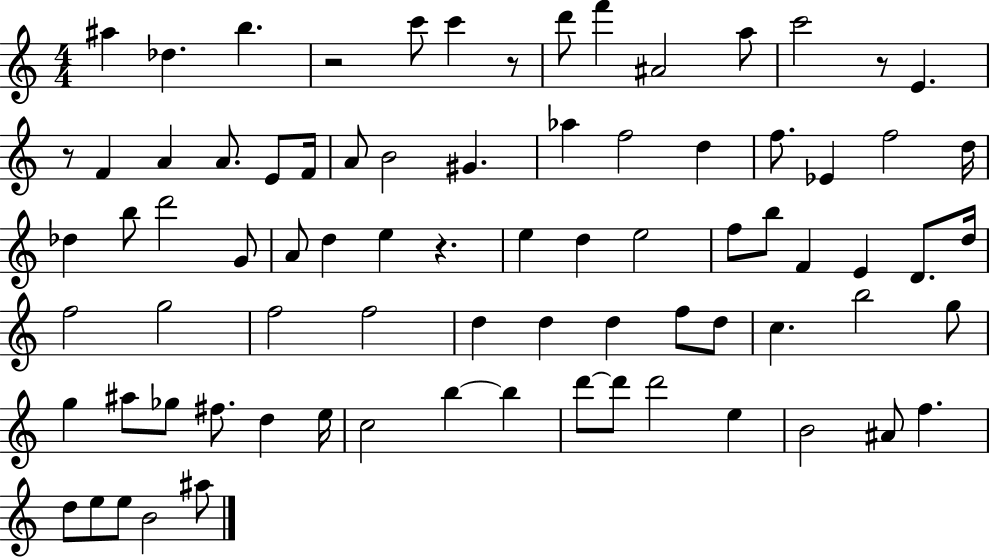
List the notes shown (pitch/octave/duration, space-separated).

A#5/q Db5/q. B5/q. R/h C6/e C6/q R/e D6/e F6/q A#4/h A5/e C6/h R/e E4/q. R/e F4/q A4/q A4/e. E4/e F4/s A4/e B4/h G#4/q. Ab5/q F5/h D5/q F5/e. Eb4/q F5/h D5/s Db5/q B5/e D6/h G4/e A4/e D5/q E5/q R/q. E5/q D5/q E5/h F5/e B5/e F4/q E4/q D4/e. D5/s F5/h G5/h F5/h F5/h D5/q D5/q D5/q F5/e D5/e C5/q. B5/h G5/e G5/q A#5/e Gb5/e F#5/e. D5/q E5/s C5/h B5/q B5/q D6/e D6/e D6/h E5/q B4/h A#4/e F5/q. D5/e E5/e E5/e B4/h A#5/e